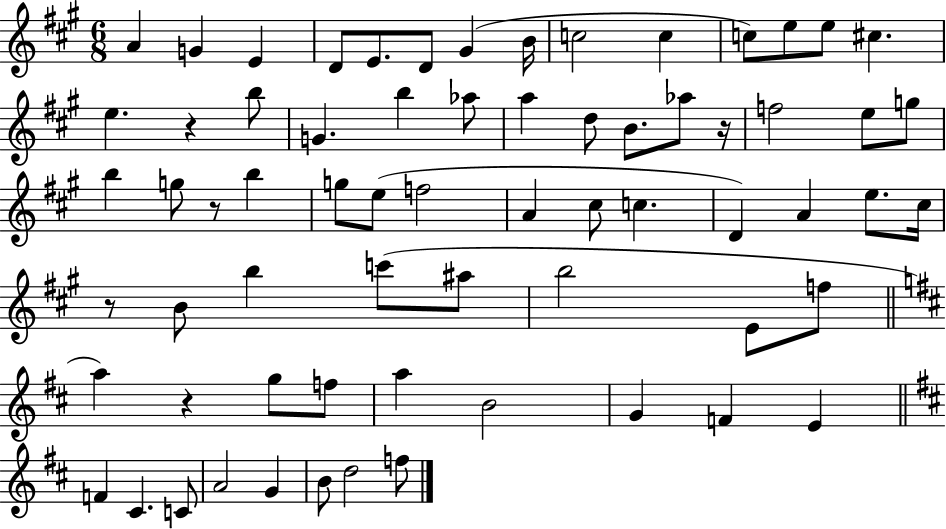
X:1
T:
M:6/8
L:1/8
K:A
A2 =G2 E2 | D E3/2 D (G2 B/2 | =c4 =c2 | =c) e e ^c3 |
e3 z2 b | =G3 b2 _a | a2 d B3/2 _a z/2 | =f4 e =g |
b2 =g z b2 | =g (e =f4 | A2 c =c3 | D2) A2 e3/2 c/2 |
z B b2 (=c' ^a | b4 E =f ||
K:D
a2) z2 g =f | a2 B4 | G2 =F2 E2 ||
K:D
=F2 C3 =C | A4 G2 | B d4 =f |]